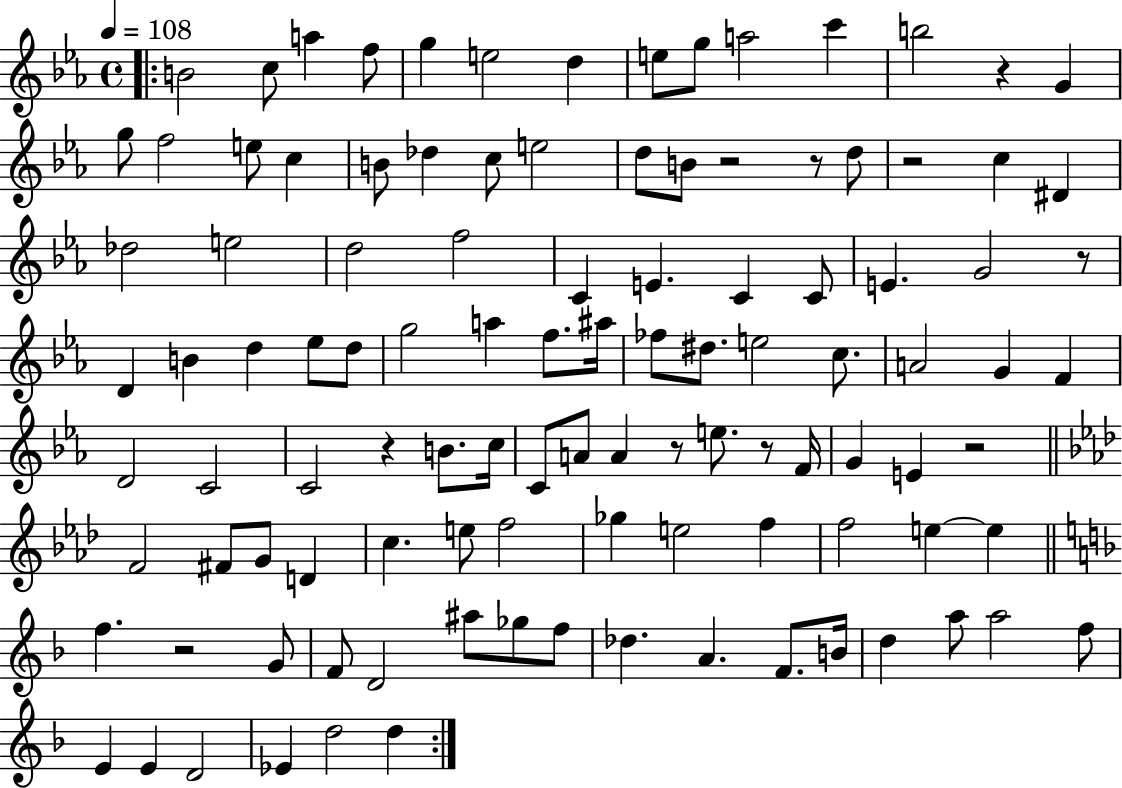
B4/h C5/e A5/q F5/e G5/q E5/h D5/q E5/e G5/e A5/h C6/q B5/h R/q G4/q G5/e F5/h E5/e C5/q B4/e Db5/q C5/e E5/h D5/e B4/e R/h R/e D5/e R/h C5/q D#4/q Db5/h E5/h D5/h F5/h C4/q E4/q. C4/q C4/e E4/q. G4/h R/e D4/q B4/q D5/q Eb5/e D5/e G5/h A5/q F5/e. A#5/s Fb5/e D#5/e. E5/h C5/e. A4/h G4/q F4/q D4/h C4/h C4/h R/q B4/e. C5/s C4/e A4/e A4/q R/e E5/e. R/e F4/s G4/q E4/q R/h F4/h F#4/e G4/e D4/q C5/q. E5/e F5/h Gb5/q E5/h F5/q F5/h E5/q E5/q F5/q. R/h G4/e F4/e D4/h A#5/e Gb5/e F5/e Db5/q. A4/q. F4/e. B4/s D5/q A5/e A5/h F5/e E4/q E4/q D4/h Eb4/q D5/h D5/q